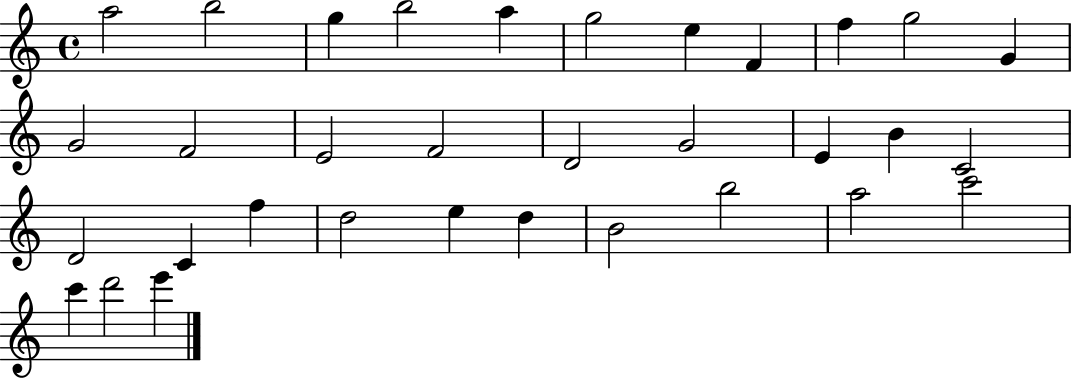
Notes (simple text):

A5/h B5/h G5/q B5/h A5/q G5/h E5/q F4/q F5/q G5/h G4/q G4/h F4/h E4/h F4/h D4/h G4/h E4/q B4/q C4/h D4/h C4/q F5/q D5/h E5/q D5/q B4/h B5/h A5/h C6/h C6/q D6/h E6/q